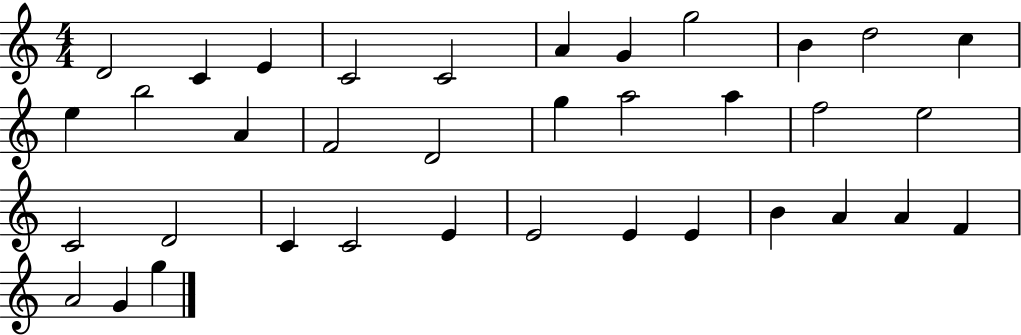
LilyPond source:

{
  \clef treble
  \numericTimeSignature
  \time 4/4
  \key c \major
  d'2 c'4 e'4 | c'2 c'2 | a'4 g'4 g''2 | b'4 d''2 c''4 | \break e''4 b''2 a'4 | f'2 d'2 | g''4 a''2 a''4 | f''2 e''2 | \break c'2 d'2 | c'4 c'2 e'4 | e'2 e'4 e'4 | b'4 a'4 a'4 f'4 | \break a'2 g'4 g''4 | \bar "|."
}